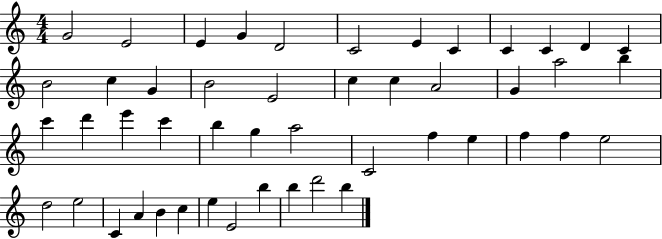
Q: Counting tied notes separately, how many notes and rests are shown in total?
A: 48